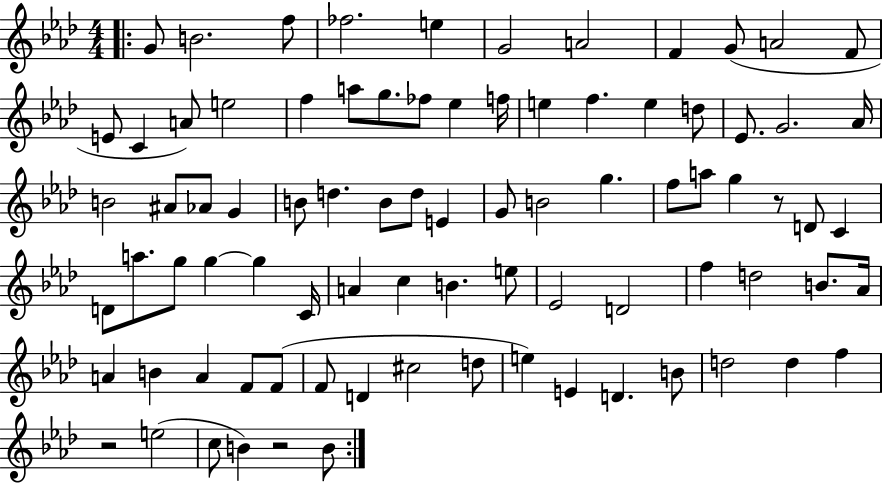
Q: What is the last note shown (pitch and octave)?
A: B4